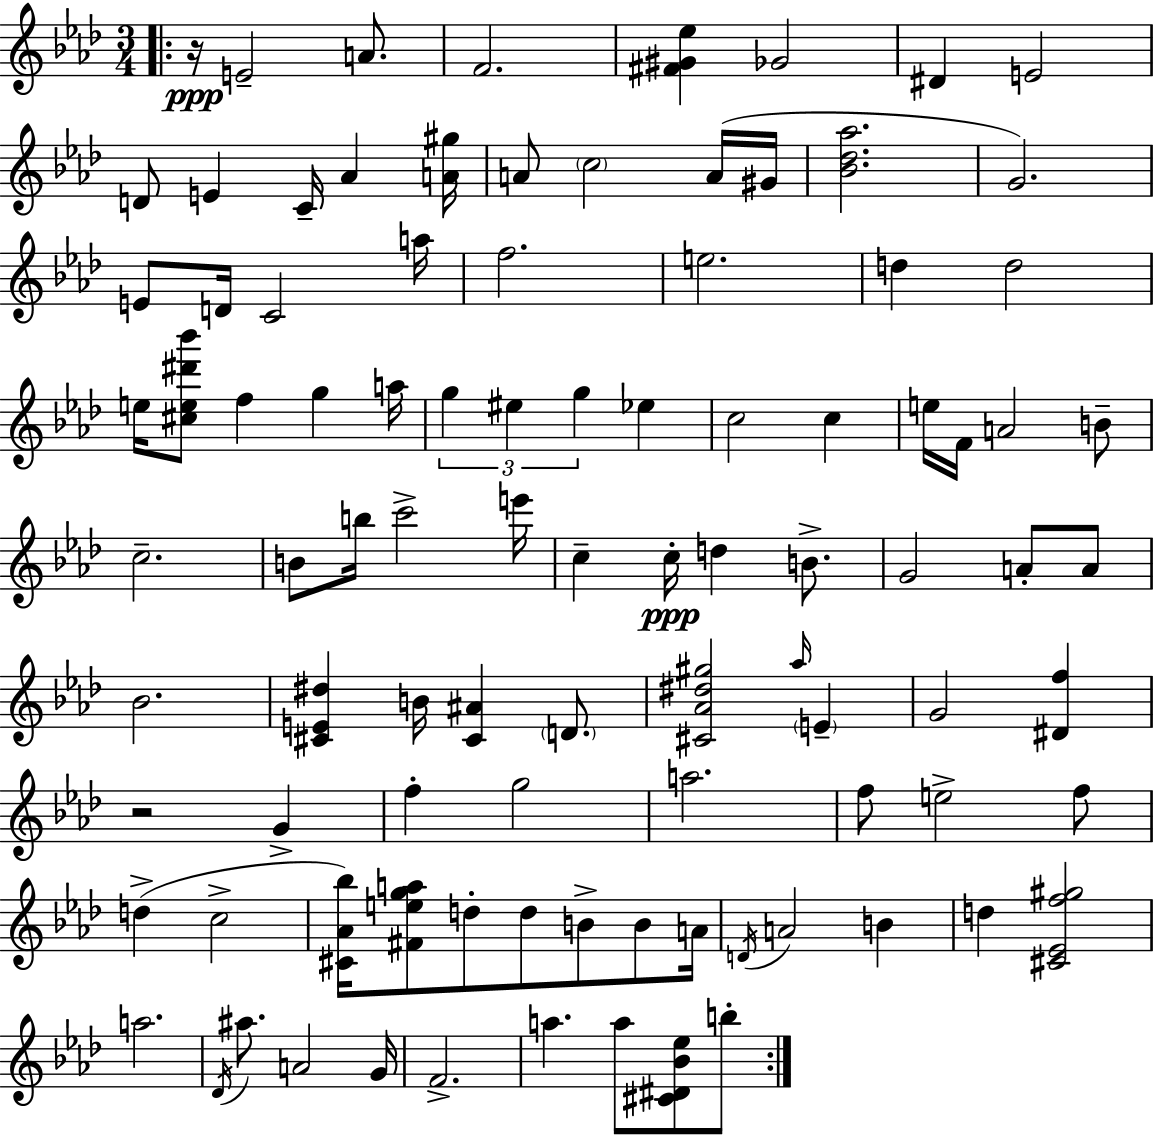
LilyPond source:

{
  \clef treble
  \numericTimeSignature
  \time 3/4
  \key aes \major
  \repeat volta 2 { \bar ".|:" r16\ppp e'2-- a'8. | f'2. | <fis' gis' ees''>4 ges'2 | dis'4 e'2 | \break d'8 e'4 c'16-- aes'4 <a' gis''>16 | a'8 \parenthesize c''2 a'16( gis'16 | <bes' des'' aes''>2. | g'2.) | \break e'8 d'16 c'2 a''16 | f''2. | e''2. | d''4 d''2 | \break e''16 <cis'' e'' dis''' bes'''>8 f''4 g''4 a''16 | \tuplet 3/2 { g''4 eis''4 g''4 } ees''4 | c''2 c''4 | e''16 f'16 a'2 b'8-- | \break c''2.-- | b'8 b''16 c'''2-> e'''16 | c''4-- c''16-.\ppp d''4 b'8.-> | g'2 a'8-. a'8 | \break bes'2. | <cis' e' dis''>4 b'16 <cis' ais'>4 \parenthesize d'8. | <cis' aes' dis'' gis''>2 \grace { aes''16 } \parenthesize e'4-- | g'2 <dis' f''>4 | \break r2 g'4-> | f''4-. g''2 | a''2. | f''8 e''2-> f''8 | \break d''4->( c''2-> | <cis' aes' bes''>16) <fis' e'' g'' a''>8 d''8-. d''8 b'8-> b'8 a'16 | \acciaccatura { d'16 } a'2 b'4 | d''4 <cis' ees' f'' gis''>2 | \break a''2. | \acciaccatura { des'16 } ais''8. a'2 g'16 | f'2.-> | a''4. a''8 <cis' dis' bes' ees''>8 b''8-. | \break }
}